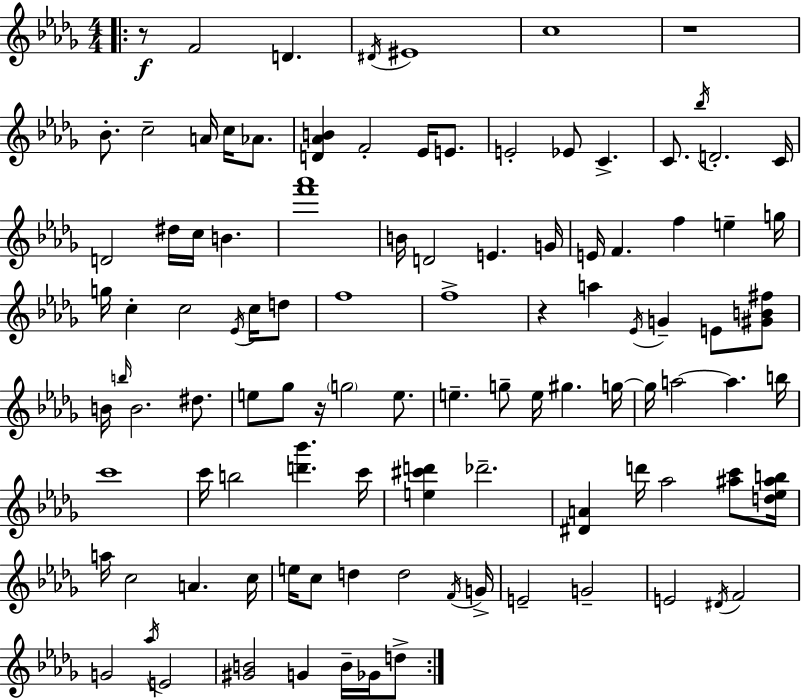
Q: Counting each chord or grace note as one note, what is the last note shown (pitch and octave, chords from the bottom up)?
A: D5